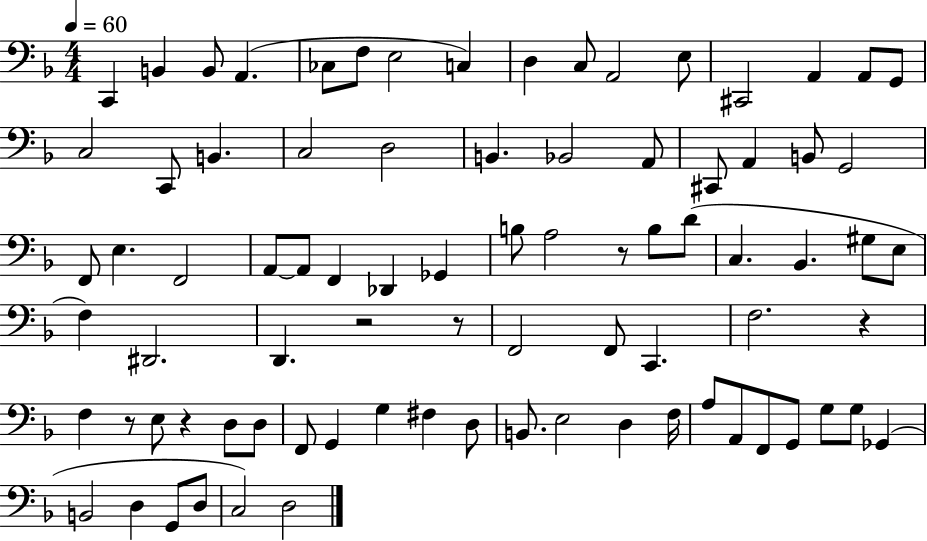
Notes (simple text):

C2/q B2/q B2/e A2/q. Cb3/e F3/e E3/h C3/q D3/q C3/e A2/h E3/e C#2/h A2/q A2/e G2/e C3/h C2/e B2/q. C3/h D3/h B2/q. Bb2/h A2/e C#2/e A2/q B2/e G2/h F2/e E3/q. F2/h A2/e A2/e F2/q Db2/q Gb2/q B3/e A3/h R/e B3/e D4/e C3/q. Bb2/q. G#3/e E3/e F3/q D#2/h. D2/q. R/h R/e F2/h F2/e C2/q. F3/h. R/q F3/q R/e E3/e R/q D3/e D3/e F2/e G2/q G3/q F#3/q D3/e B2/e. E3/h D3/q F3/s A3/e A2/e F2/e G2/e G3/e G3/e Gb2/q B2/h D3/q G2/e D3/e C3/h D3/h